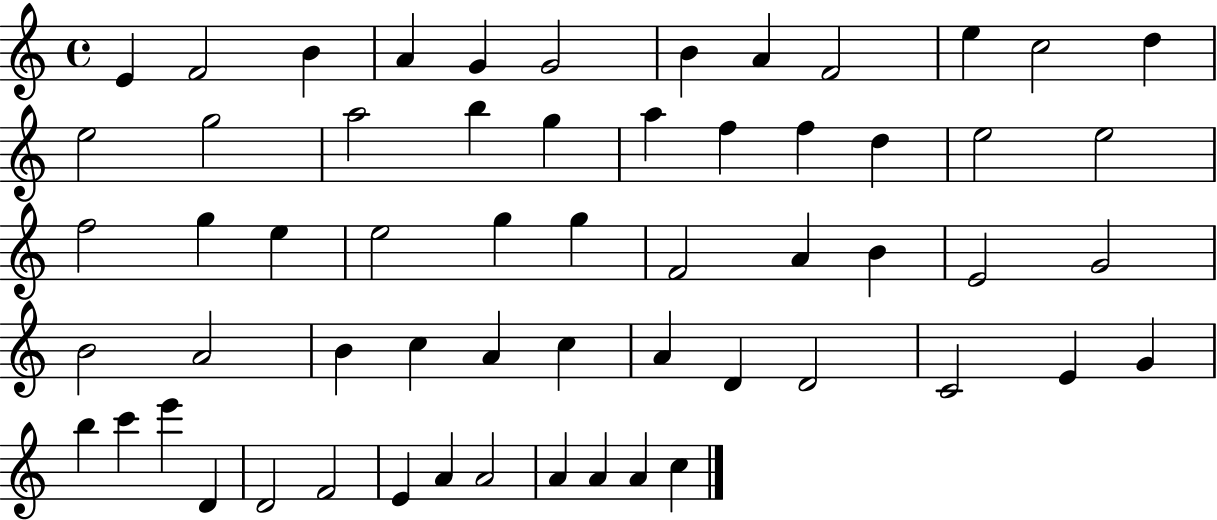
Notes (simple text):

E4/q F4/h B4/q A4/q G4/q G4/h B4/q A4/q F4/h E5/q C5/h D5/q E5/h G5/h A5/h B5/q G5/q A5/q F5/q F5/q D5/q E5/h E5/h F5/h G5/q E5/q E5/h G5/q G5/q F4/h A4/q B4/q E4/h G4/h B4/h A4/h B4/q C5/q A4/q C5/q A4/q D4/q D4/h C4/h E4/q G4/q B5/q C6/q E6/q D4/q D4/h F4/h E4/q A4/q A4/h A4/q A4/q A4/q C5/q